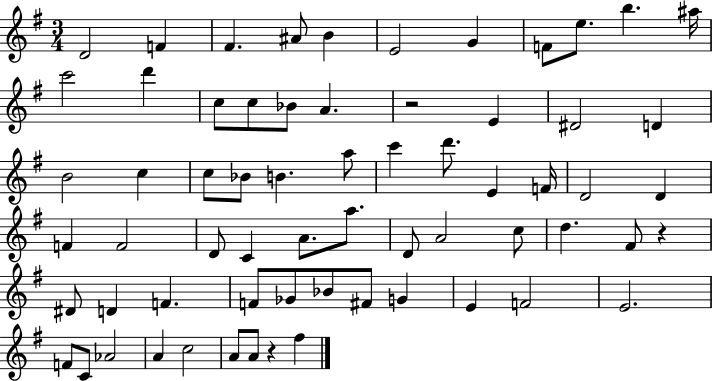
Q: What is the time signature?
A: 3/4